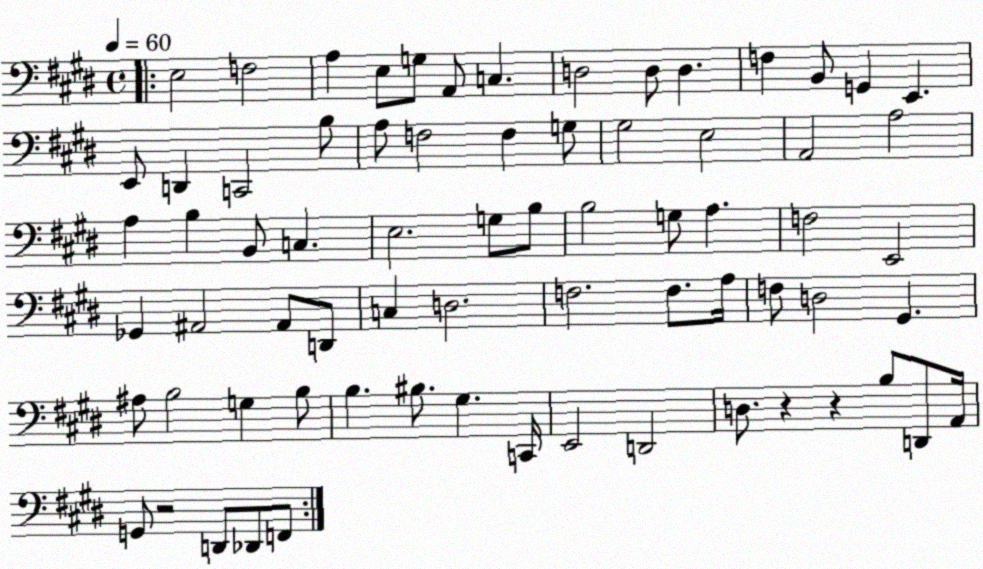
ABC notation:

X:1
T:
M:C
L:1/8
Q:1/4=60
K:E clef=bass
|: E,4 =F,4 | A,2 E, =G, A,, =C,3 | =D,4 =D, =D,3 | =F,2 B,, =G,,2 E,,3 |
E,, =D,,2 =C,,4 B, | A, =F,4 =F,2 =G, | G,4 E,4 | A,,4 A,4 |
A,2 B,2 B,, =C,3 | E,6 =G, B, | B,4 =G, A,3 | =F,4 E,,4 |
_G,,2 ^A,,4 ^A,, =D,, | =C,2 =D,6 | =F,6 =F,3/2 A,/2 | =F, =D,4 G,,3 |
^A, B,4 =G,2 B, | B,3 ^B,3/2 G,3 =C,,/2 | E,,4 =D,,4 | =D,3/2 z2 z2 B, =D,, A,,/2 |
=G,, z4 =D,, _D,, =F,, :|